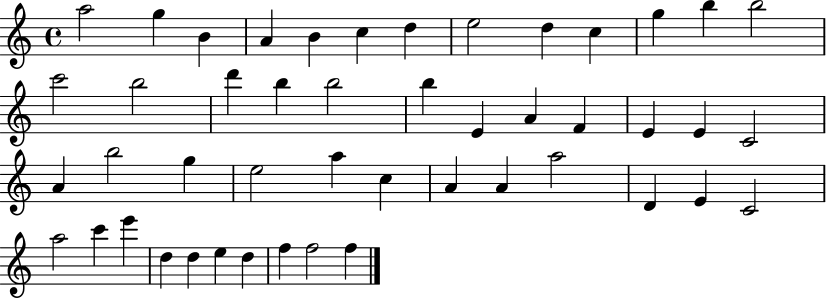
X:1
T:
M:C
L:1/8
K:C
a4 g2 B2 | A2 B2 c2 d2 | e4 d2 c2 | g2 b2 b4 |
c'4 b4 | d'2 b2 b4 | b2 E2 A2 F2 | E2 E2 C4 |
A2 b4 g2 | e4 a2 c2 | A2 A2 a4 | D2 E2 C4 |
a4 c'2 e'2 | d2 d2 e2 d2 | f2 f4 f2 |]